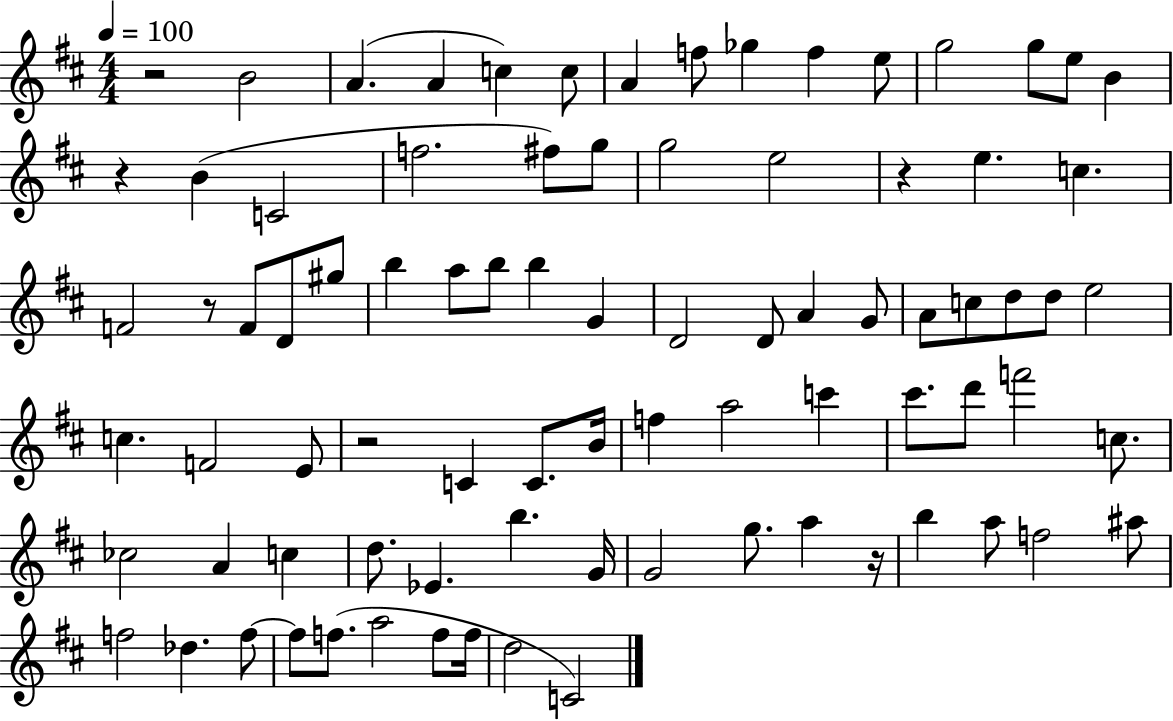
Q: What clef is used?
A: treble